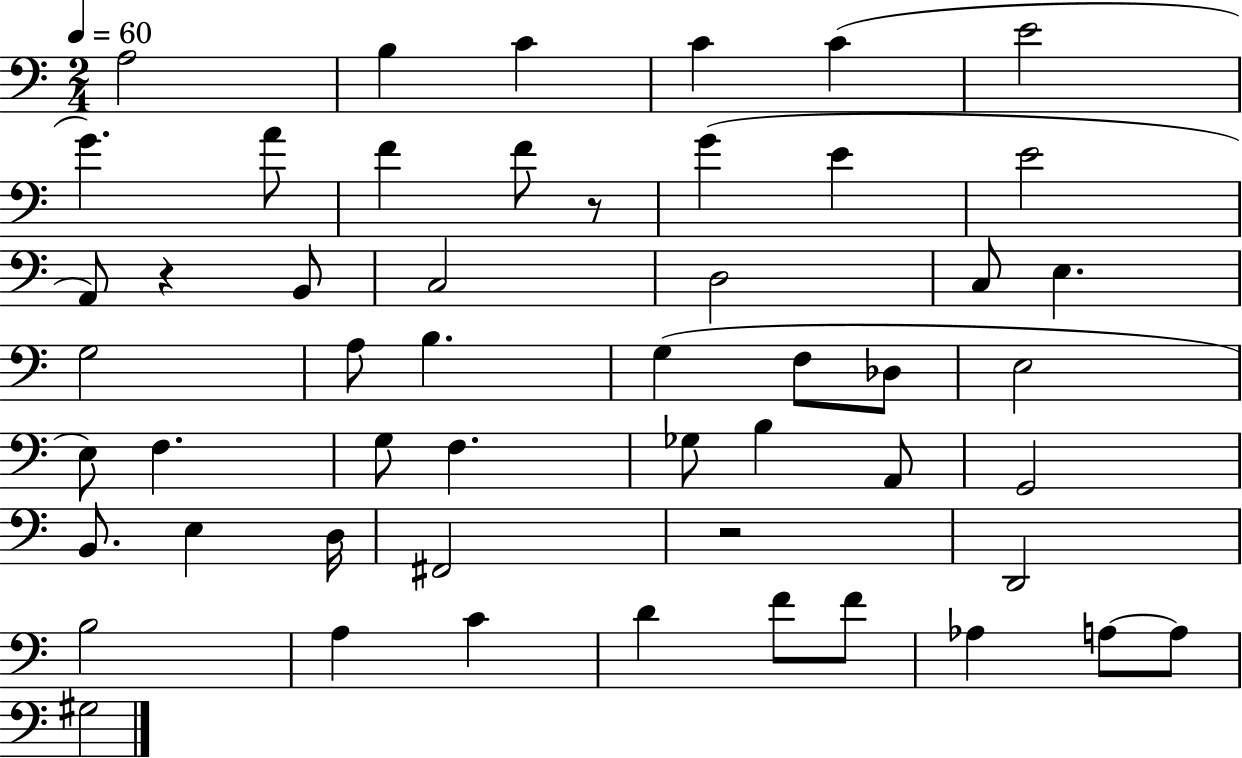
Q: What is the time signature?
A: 2/4